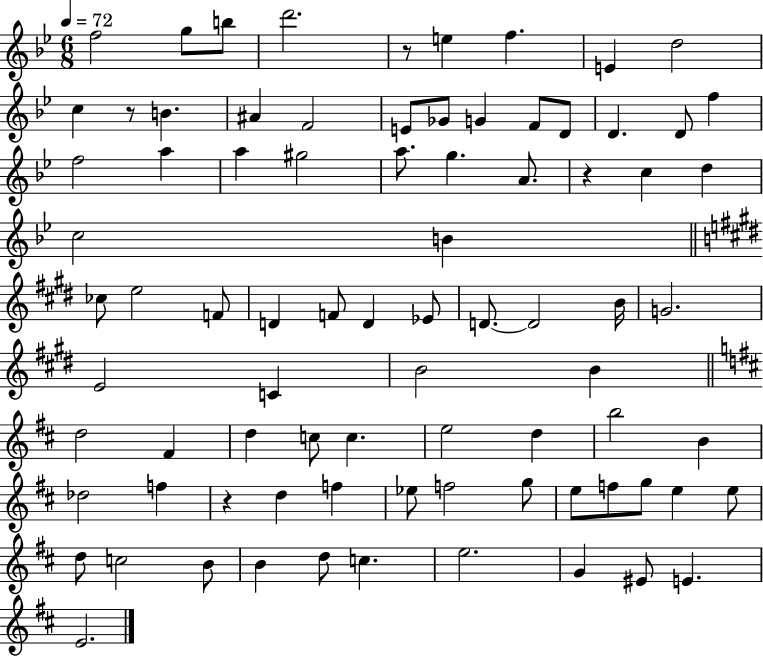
F5/h G5/e B5/e D6/h. R/e E5/q F5/q. E4/q D5/h C5/q R/e B4/q. A#4/q F4/h E4/e Gb4/e G4/q F4/e D4/e D4/q. D4/e F5/q F5/h A5/q A5/q G#5/h A5/e. G5/q. A4/e. R/q C5/q D5/q C5/h B4/q Cb5/e E5/h F4/e D4/q F4/e D4/q Eb4/e D4/e. D4/h B4/s G4/h. E4/h C4/q B4/h B4/q D5/h F#4/q D5/q C5/e C5/q. E5/h D5/q B5/h B4/q Db5/h F5/q R/q D5/q F5/q Eb5/e F5/h G5/e E5/e F5/e G5/e E5/q E5/e D5/e C5/h B4/e B4/q D5/e C5/q. E5/h. G4/q E#4/e E4/q. E4/h.